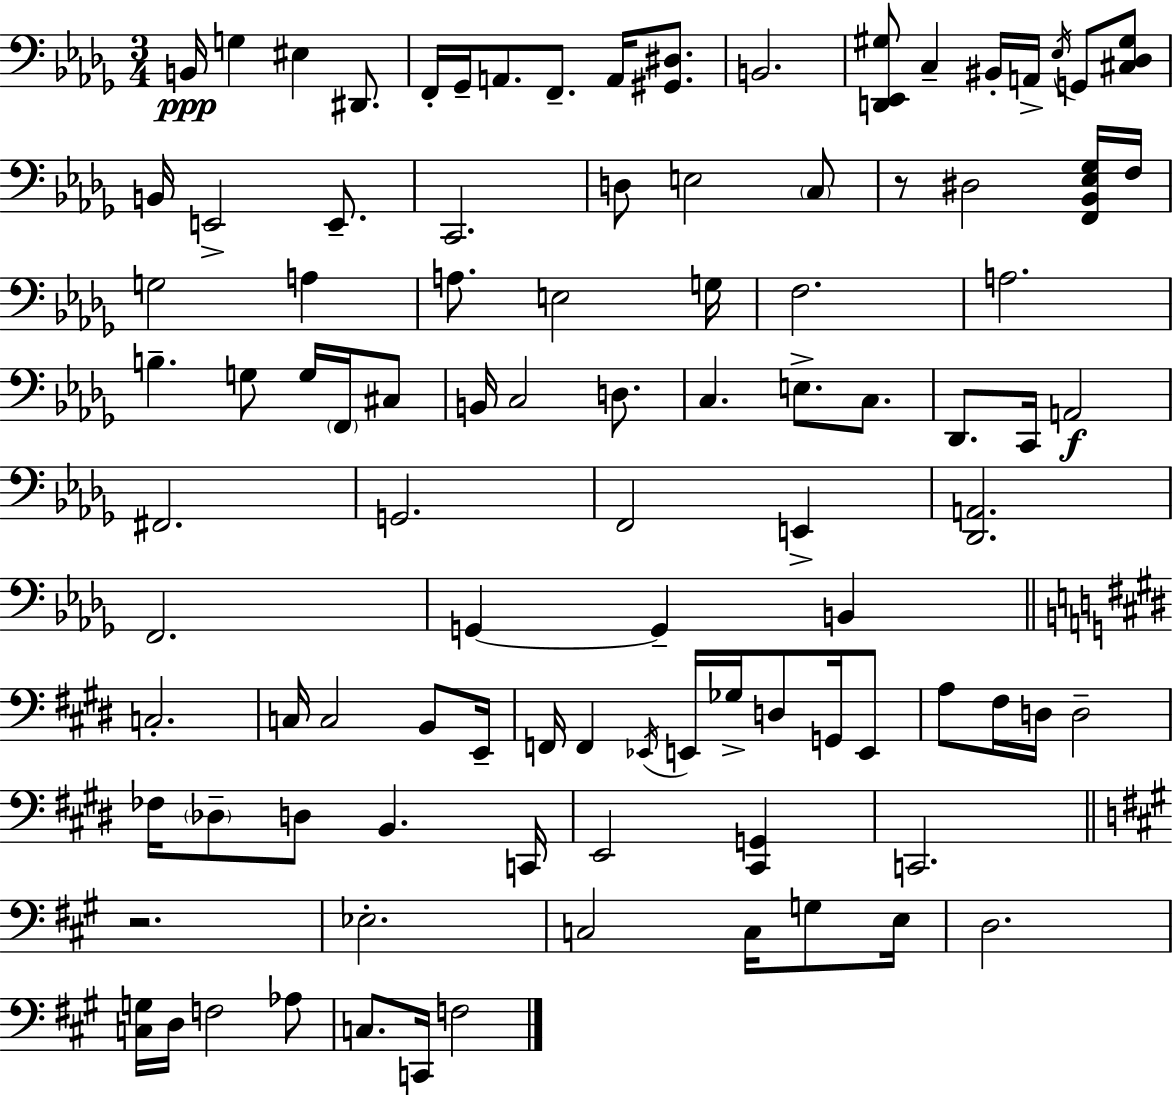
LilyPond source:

{
  \clef bass
  \numericTimeSignature
  \time 3/4
  \key bes \minor
  b,16\ppp g4 eis4 dis,8. | f,16-. ges,16-- a,8. f,8.-- a,16 <gis, dis>8. | b,2. | <d, ees, gis>8 c4-- bis,16-. a,16-> \acciaccatura { ees16 } g,8 <cis des gis>8 | \break b,16 e,2-> e,8.-- | c,2. | d8 e2 \parenthesize c8 | r8 dis2 <f, bes, ees ges>16 f16 | \break g2 a4 | a8. e2 g16 | f2. | a2. | \break b4.-- g8 g16 \parenthesize f,16 cis8 | b,16 c2 d8. | c4. e8.-> c8. | des,8. c,16 a,2\f | \break fis,2. | g,2. | f,2 e,4-> | <des, a,>2. | \break f,2. | g,4~ g,4-- b,4 | \bar "||" \break \key e \major c2.-. | c16 c2 b,8 e,16-- | f,16 f,4 \acciaccatura { ees,16 } e,16 ges16-> d8 g,16 e,8 | a8 fis16 d16 d2-- | \break fes16 \parenthesize des8-- d8 b,4. c,16 | e,2 <cis, g,>4 | c,2. | \bar "||" \break \key a \major r2. | ees2.-. | c2 c16 g8 e16 | d2. | \break <c g>16 d16 f2 aes8 | c8. c,16 f2 | \bar "|."
}